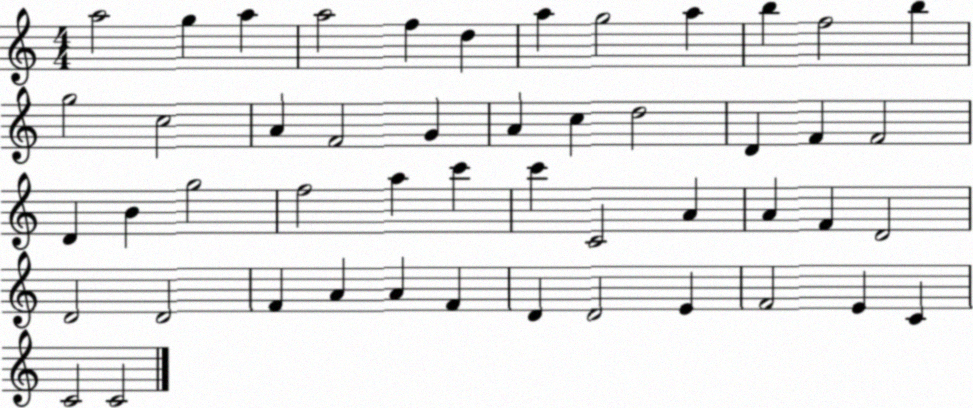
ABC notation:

X:1
T:
M:4/4
L:1/8
K:C
a4 g2 a2 | a4 f2 d2 | a2 g4 a2 | b2 f4 b2 |
g4 c4 | A2 F4 G2 | A2 c2 d4 | D2 F2 F4 |
D2 B2 g4 | f4 a2 c'2 | c'2 C4 A2 | A2 F2 D4 |
D4 D4 | F2 A2 A2 F2 | D2 D4 E2 | F4 E2 C2 |
C4 C4 |]